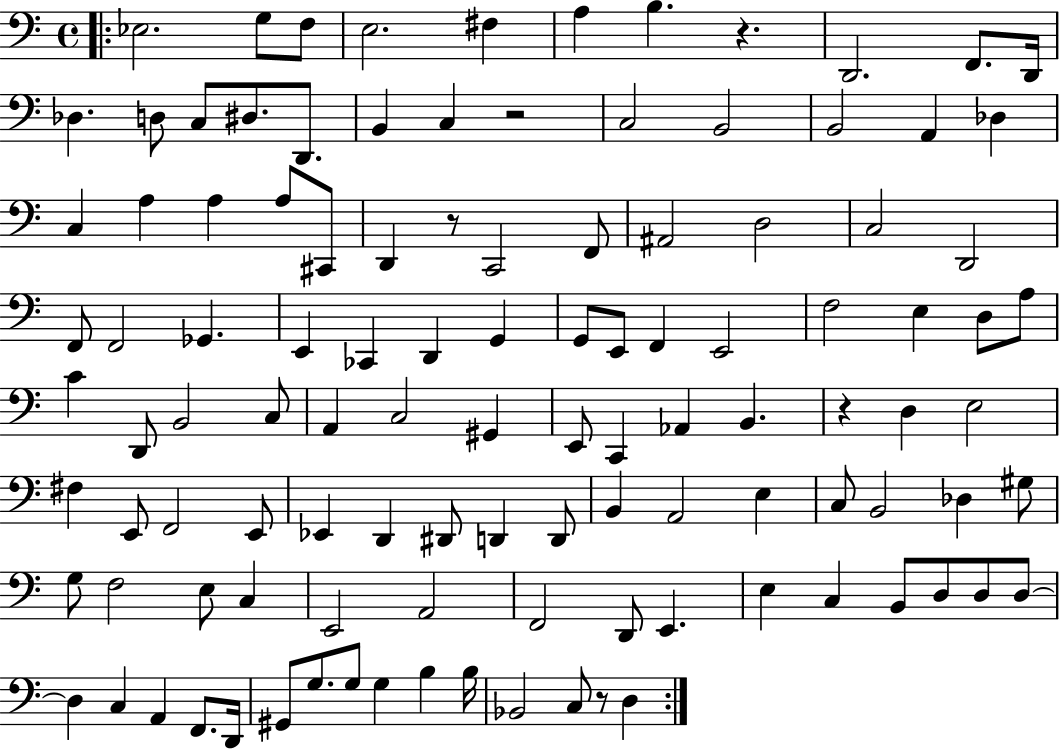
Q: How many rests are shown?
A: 5